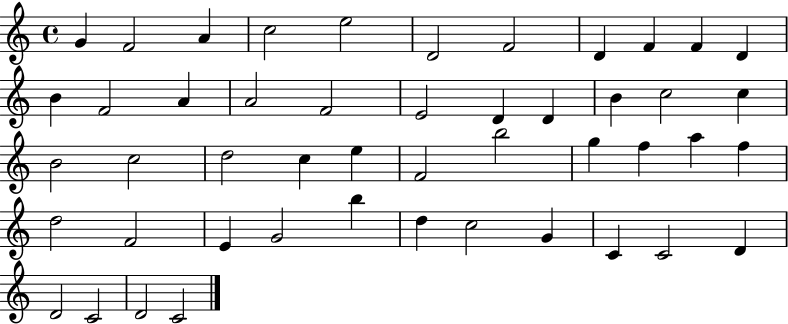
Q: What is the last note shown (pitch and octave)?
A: C4